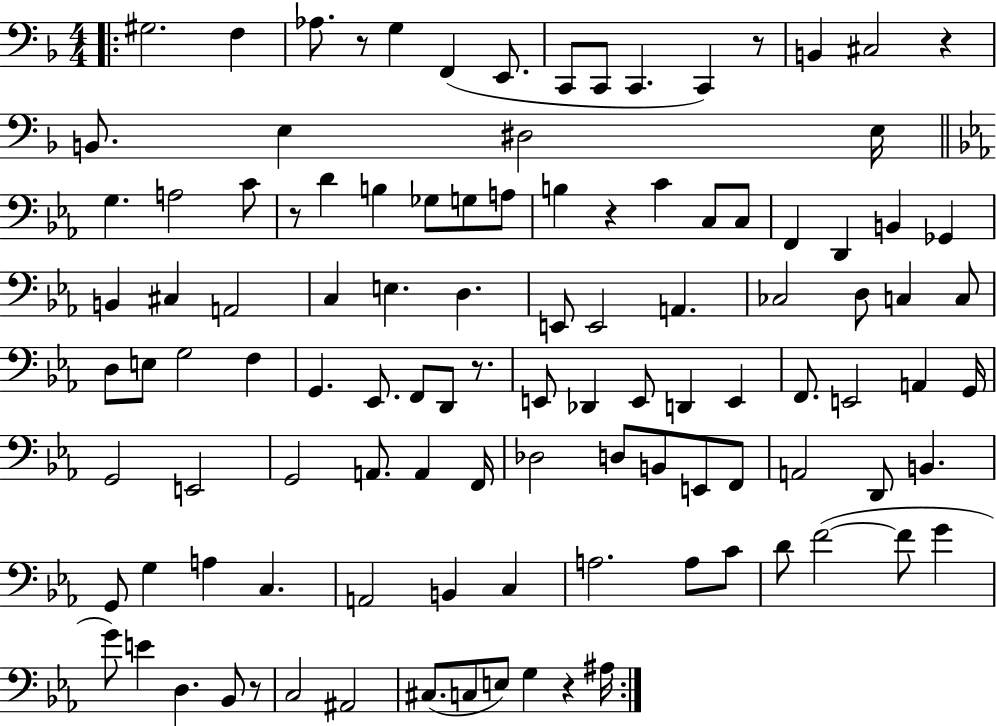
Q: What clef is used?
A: bass